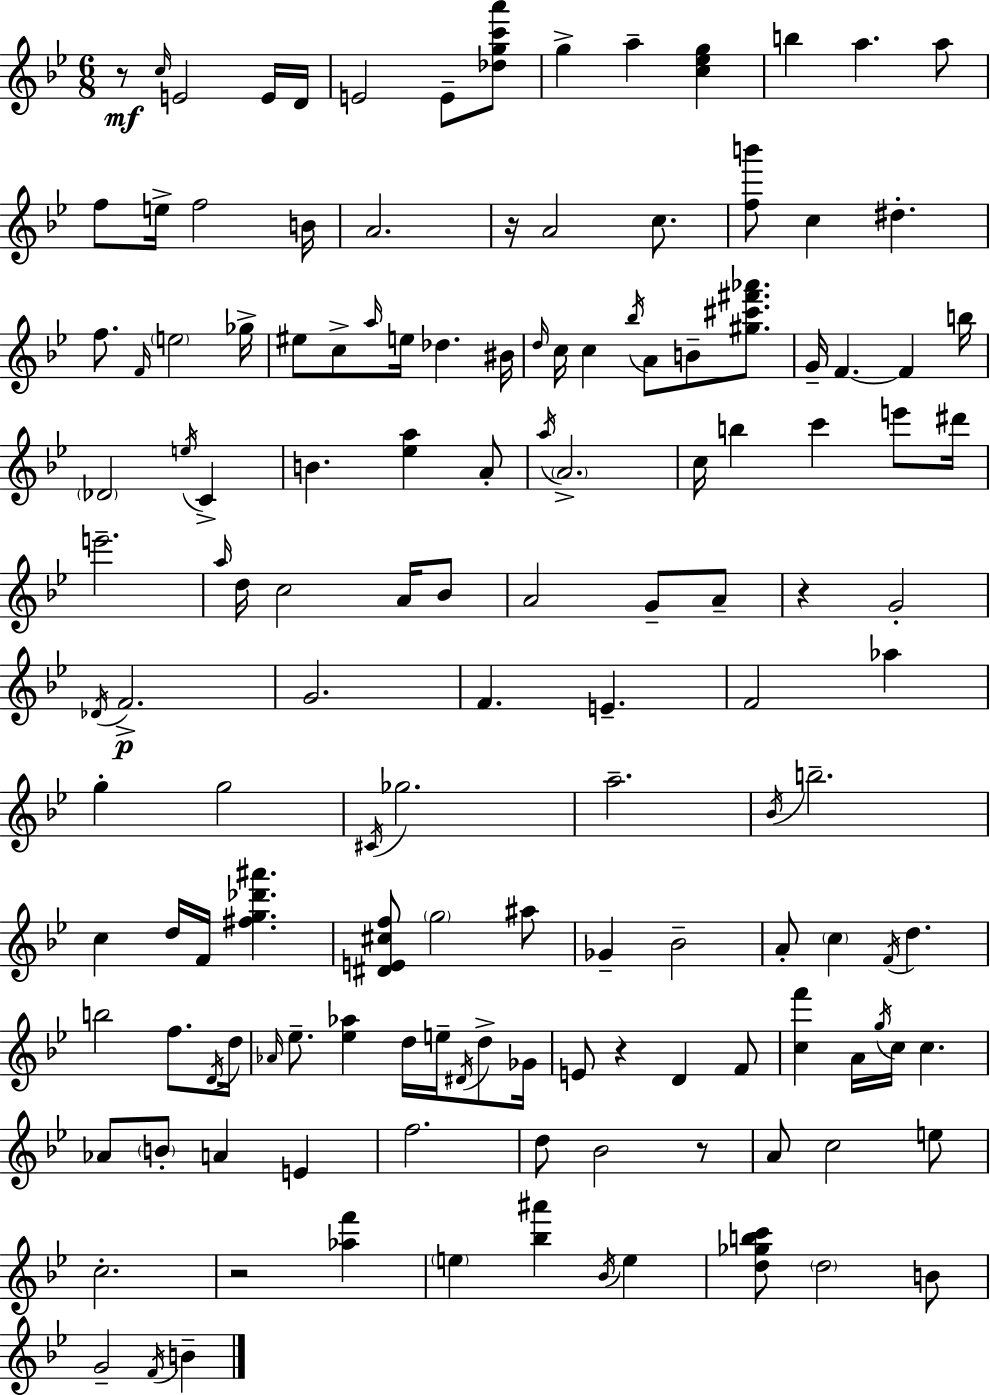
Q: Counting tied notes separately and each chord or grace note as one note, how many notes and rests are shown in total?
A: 142